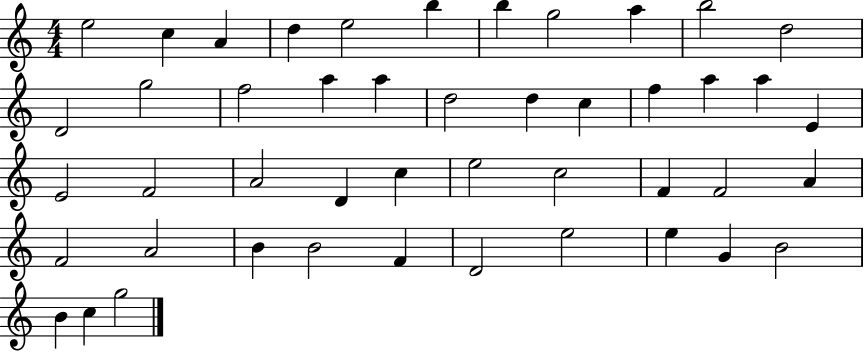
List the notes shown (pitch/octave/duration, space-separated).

E5/h C5/q A4/q D5/q E5/h B5/q B5/q G5/h A5/q B5/h D5/h D4/h G5/h F5/h A5/q A5/q D5/h D5/q C5/q F5/q A5/q A5/q E4/q E4/h F4/h A4/h D4/q C5/q E5/h C5/h F4/q F4/h A4/q F4/h A4/h B4/q B4/h F4/q D4/h E5/h E5/q G4/q B4/h B4/q C5/q G5/h